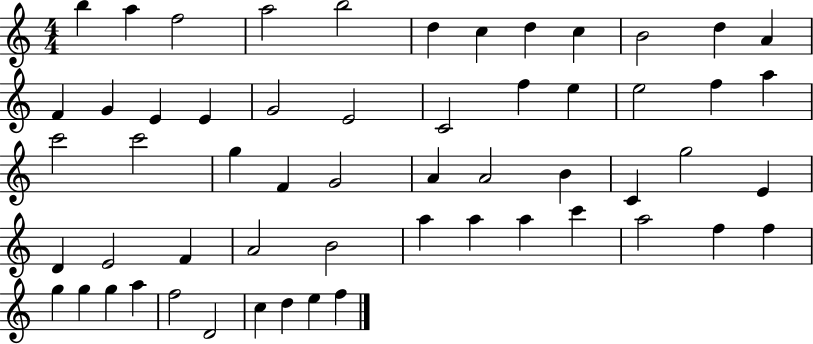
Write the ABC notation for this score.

X:1
T:
M:4/4
L:1/8
K:C
b2 a2 f4 | a4 b4 | d2 c2 d2 c2 | B4 d2 A2 |
F2 G2 E2 E2 | G4 E4 | C4 f2 e2 | e4 f2 a2 |
c'4 c'4 | g2 F2 G4 | A2 A4 B2 | C2 g4 E2 |
D2 E4 F2 | A4 B4 | a2 a2 a2 c'2 | a4 f2 f2 |
g2 g2 g2 a2 | f4 D4 | c2 d2 e2 f2 |]